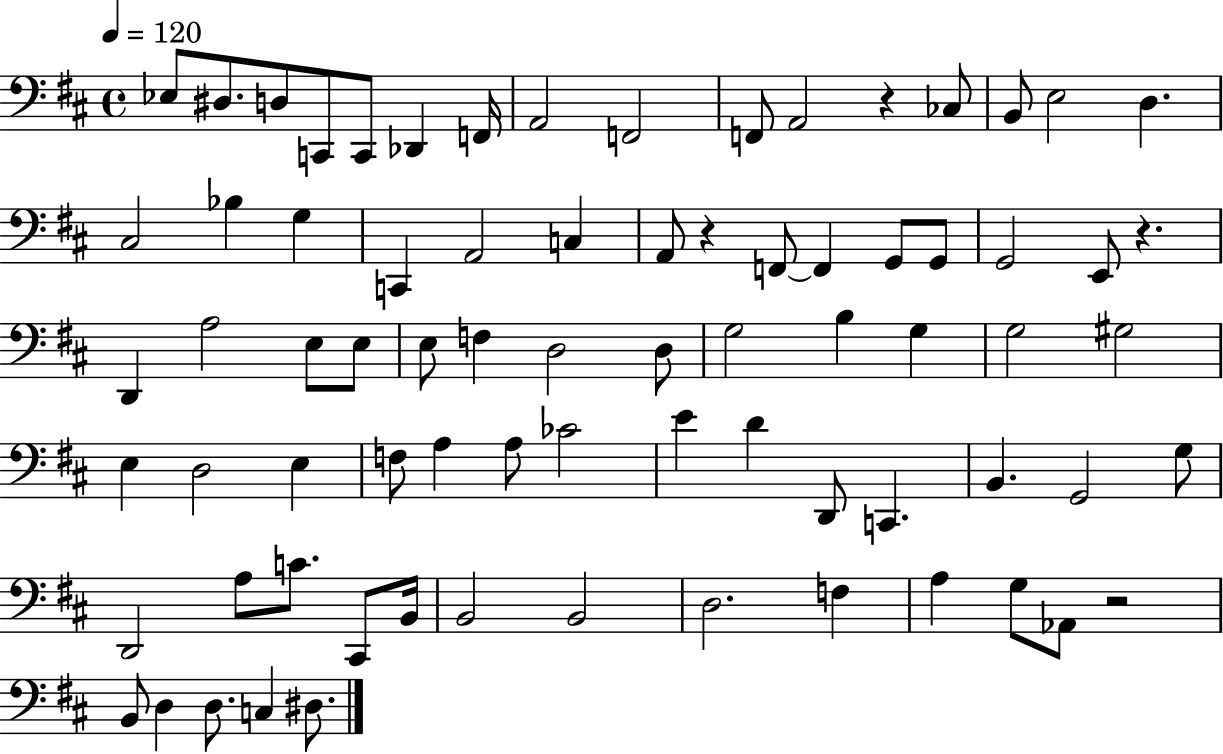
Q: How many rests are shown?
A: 4